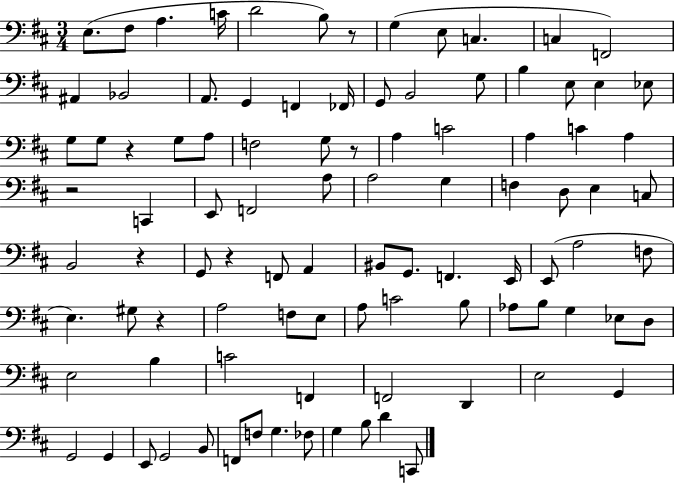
{
  \clef bass
  \numericTimeSignature
  \time 3/4
  \key d \major
  e8.( fis8 a4. c'16 | d'2 b8) r8 | g4( e8 c4. | c4 f,2) | \break ais,4 bes,2 | a,8. g,4 f,4 fes,16 | g,8 b,2 g8 | b4 e8 e4 ees8 | \break g8 g8 r4 g8 a8 | f2 g8 r8 | a4 c'2 | a4 c'4 a4 | \break r2 c,4 | e,8 f,2 a8 | a2 g4 | f4 d8 e4 c8 | \break b,2 r4 | g,8 r4 f,8 a,4 | bis,8 g,8. f,4. e,16 | e,8( a2 f8 | \break e4.) gis8 r4 | a2 f8 e8 | a8 c'2 b8 | aes8 b8 g4 ees8 d8 | \break e2 b4 | c'2 f,4 | f,2 d,4 | e2 g,4 | \break g,2 g,4 | e,8 g,2 b,8 | f,8 f8 g4. fes8 | g4 b8 d'4 c,8 | \break \bar "|."
}